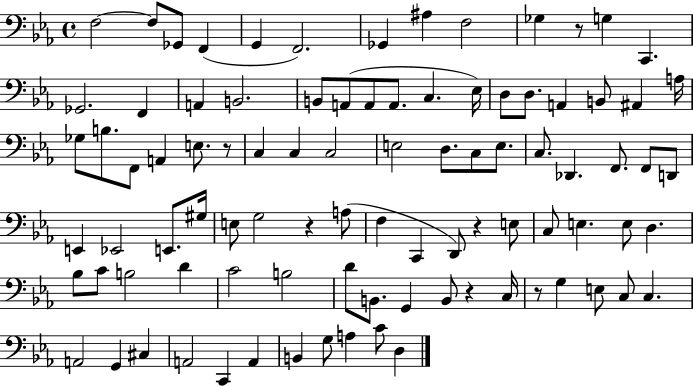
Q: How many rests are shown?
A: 6